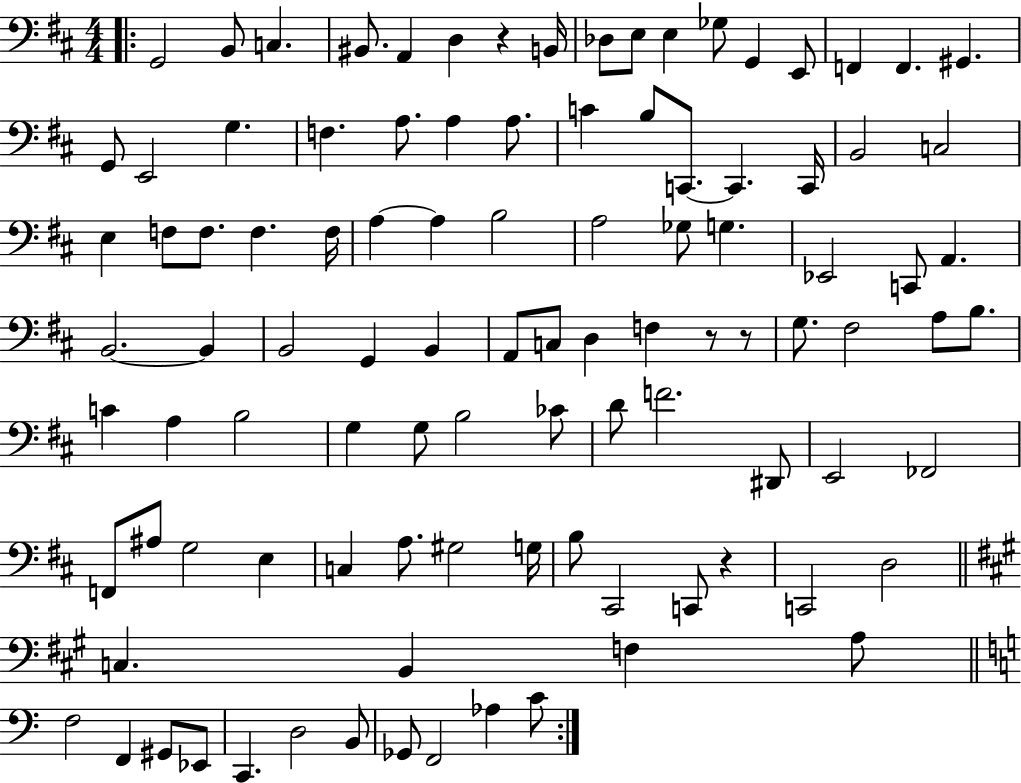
G2/h B2/e C3/q. B#2/e. A2/q D3/q R/q B2/s Db3/e E3/e E3/q Gb3/e G2/q E2/e F2/q F2/q. G#2/q. G2/e E2/h G3/q. F3/q. A3/e. A3/q A3/e. C4/q B3/e C2/e. C2/q. C2/s B2/h C3/h E3/q F3/e F3/e. F3/q. F3/s A3/q A3/q B3/h A3/h Gb3/e G3/q. Eb2/h C2/e A2/q. B2/h. B2/q B2/h G2/q B2/q A2/e C3/e D3/q F3/q R/e R/e G3/e. F#3/h A3/e B3/e. C4/q A3/q B3/h G3/q G3/e B3/h Cb4/e D4/e F4/h. D#2/e E2/h Fb2/h F2/e A#3/e G3/h E3/q C3/q A3/e. G#3/h G3/s B3/e C#2/h C2/e R/q C2/h D3/h C3/q. B2/q F3/q A3/e F3/h F2/q G#2/e Eb2/e C2/q. D3/h B2/e Gb2/e F2/h Ab3/q C4/e